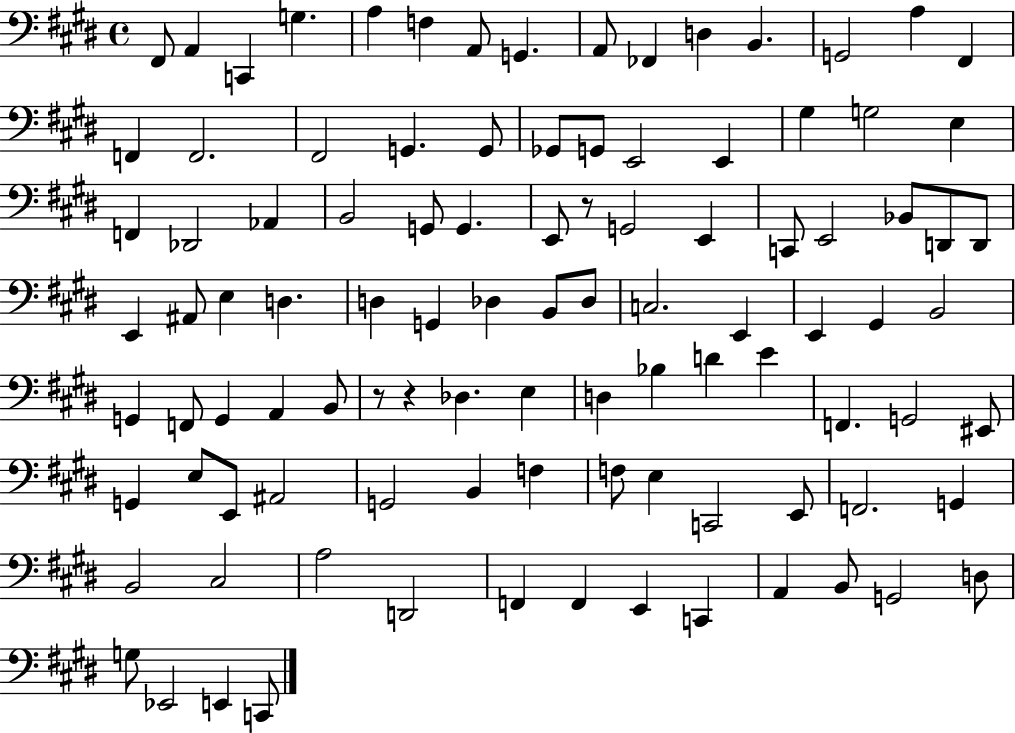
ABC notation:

X:1
T:
M:C
L:1/8
K:E clef=bass
F,, A,,2 =C,,2 =G,3 | A,2 =F,2 A,, =G,,3 | A,, _F,,2 =D,2 B,,3 | =G,,4 A,2 F,,2 |
=F,,2 =F,,6 | F,,4 =G,,3 =G,, | _G,, =G,, E,,4 E,,2 | G,2 =G,4 E,2 |
=F,,2 _D,,4 _A,,2 | B,,4 =G,, =G,,3 | E,, z =G,,4 E,,2 | =C,, E,,4 _B,, =D,, =D,, |
E,,2 ^A,, E,2 =D,3 | =D,2 =G,,2 _D,2 B,, _D, | =C,6 E,,2 | E,,2 G,,2 B,,4 |
=G,,2 =F,, =G,,2 A,,2 B,, | z z2 _D,3 E,2 | =D,2 _B,2 =D2 E2 | =F,,3 =G,,4 ^E,, |
=G,,2 E, E,, ^A,,4 | =G,,4 B,,2 =F,2 | =F, E,2 =C,,4 E,, | =F,,6 =G,,2 |
B,,4 C,4 | A,4 =D,,4 | =F,,2 =F,,2 E,,2 =C,,2 | A,,2 B,, =G,,4 =D, |
=G, _E,,4 =E,,2 =C,, |]